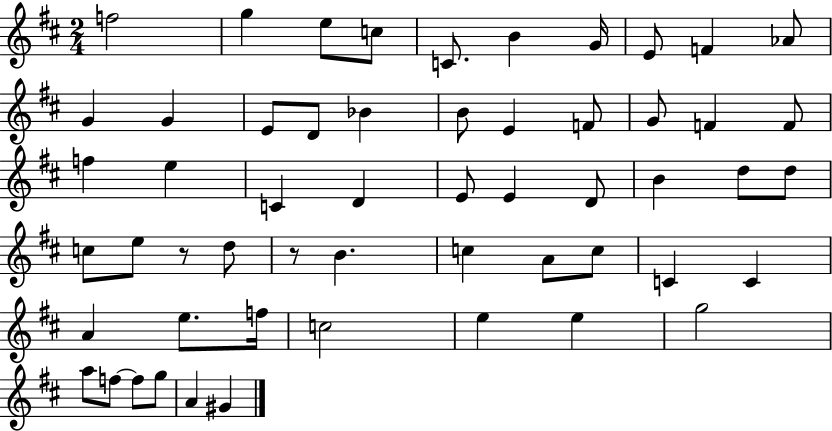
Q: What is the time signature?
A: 2/4